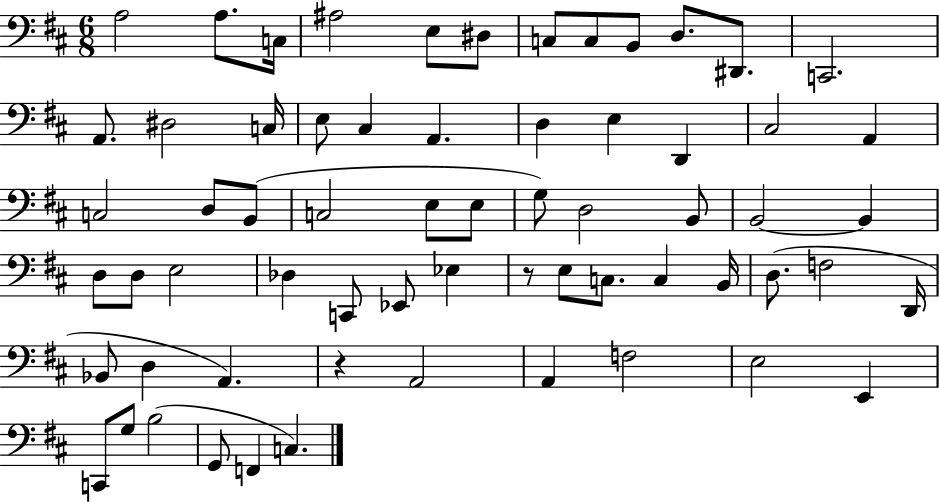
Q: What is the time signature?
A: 6/8